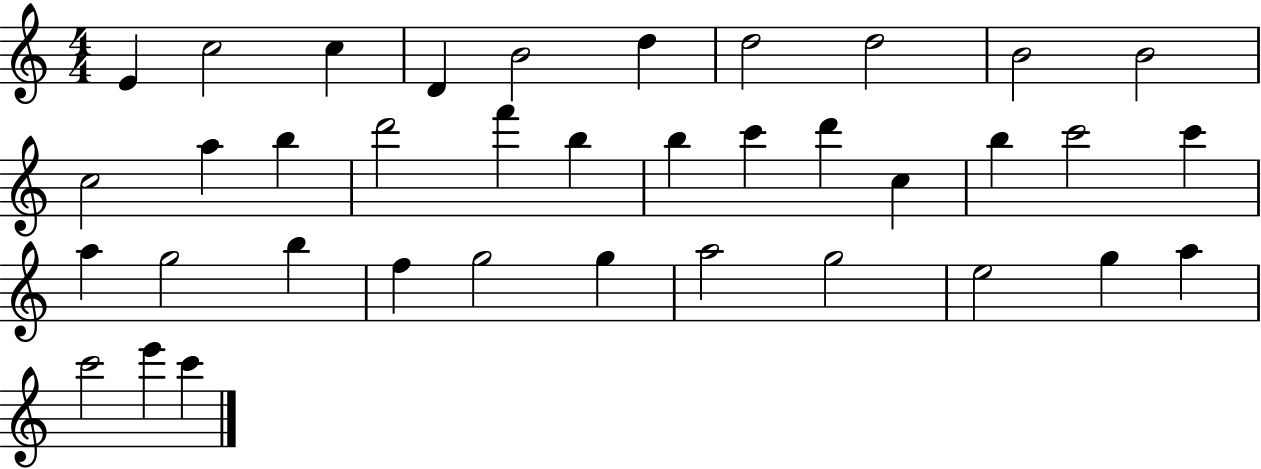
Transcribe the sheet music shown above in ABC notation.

X:1
T:
M:4/4
L:1/8
K:C
E2 c4 c2 | D2 B4 d2 | d4 d4 | B4 B4 |
c4 a2 b2 | d'4 f'2 b2 | b2 c'2 d'2 c2 | b2 c'4 c'2 |
a2 g4 b2 | f2 g4 g2 | a4 g4 | e4 g2 a2 |
c'4 e'2 c'2 |]